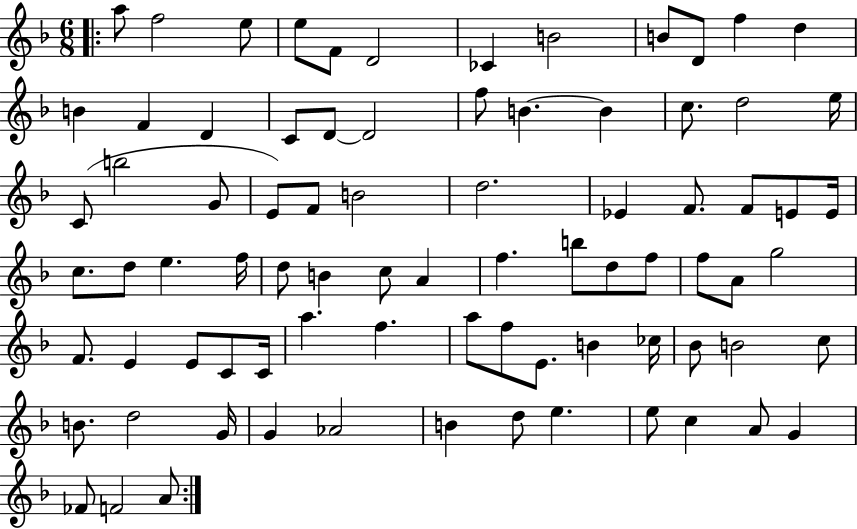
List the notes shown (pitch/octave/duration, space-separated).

A5/e F5/h E5/e E5/e F4/e D4/h Cb4/q B4/h B4/e D4/e F5/q D5/q B4/q F4/q D4/q C4/e D4/e D4/h F5/e B4/q. B4/q C5/e. D5/h E5/s C4/e B5/h G4/e E4/e F4/e B4/h D5/h. Eb4/q F4/e. F4/e E4/e E4/s C5/e. D5/e E5/q. F5/s D5/e B4/q C5/e A4/q F5/q. B5/e D5/e F5/e F5/e A4/e G5/h F4/e. E4/q E4/e C4/e C4/s A5/q. F5/q. A5/e F5/e E4/e. B4/q Cb5/s Bb4/e B4/h C5/e B4/e. D5/h G4/s G4/q Ab4/h B4/q D5/e E5/q. E5/e C5/q A4/e G4/q Fb4/e F4/h A4/e